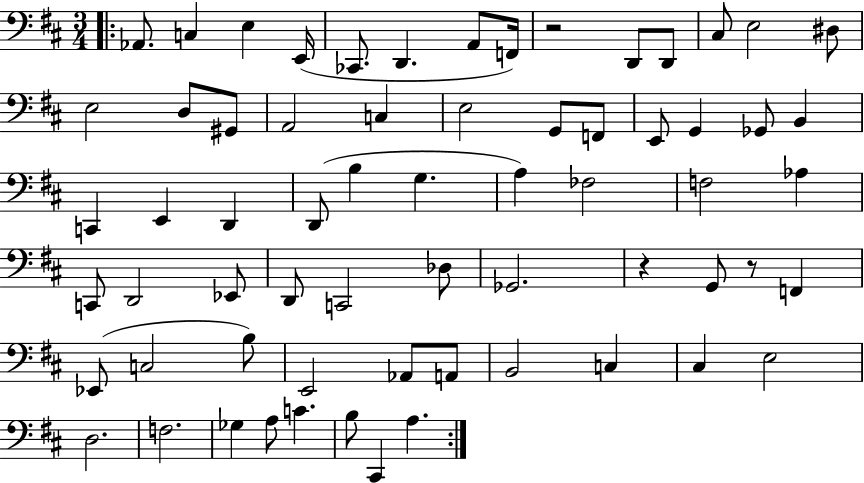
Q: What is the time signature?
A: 3/4